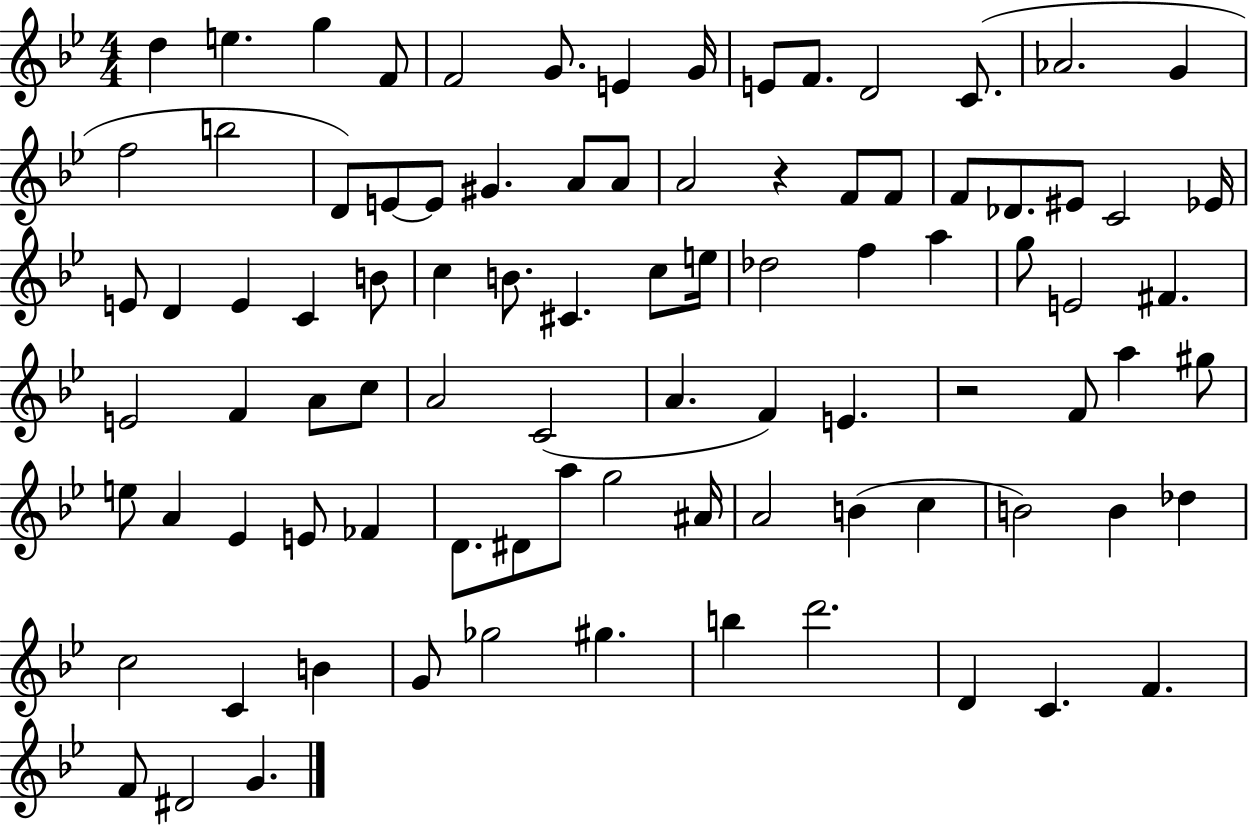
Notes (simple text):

D5/q E5/q. G5/q F4/e F4/h G4/e. E4/q G4/s E4/e F4/e. D4/h C4/e. Ab4/h. G4/q F5/h B5/h D4/e E4/e E4/e G#4/q. A4/e A4/e A4/h R/q F4/e F4/e F4/e Db4/e. E#4/e C4/h Eb4/s E4/e D4/q E4/q C4/q B4/e C5/q B4/e. C#4/q. C5/e E5/s Db5/h F5/q A5/q G5/e E4/h F#4/q. E4/h F4/q A4/e C5/e A4/h C4/h A4/q. F4/q E4/q. R/h F4/e A5/q G#5/e E5/e A4/q Eb4/q E4/e Fb4/q D4/e. D#4/e A5/e G5/h A#4/s A4/h B4/q C5/q B4/h B4/q Db5/q C5/h C4/q B4/q G4/e Gb5/h G#5/q. B5/q D6/h. D4/q C4/q. F4/q. F4/e D#4/h G4/q.